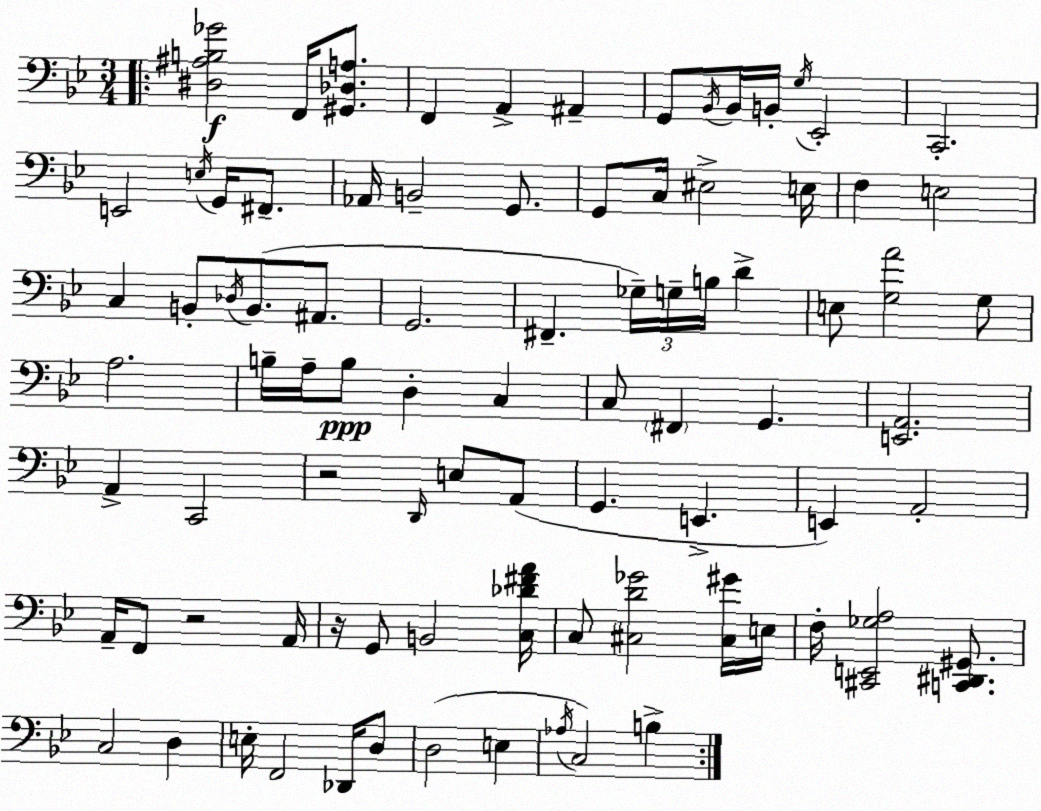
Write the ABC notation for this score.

X:1
T:
M:3/4
L:1/8
K:Gm clef=bass
|: !f![^D,^A,=B,_G]4 F,,/2 [^G,,_D,=A,]3/2 | F,,2 !accent!A,,2 !tenuto!^A,,2 | G,, {/B,,/2} B,,/2 .=B,,/2 {/G,/2} .E,,4 | .C,,6 |
=E,,4 {/=E,/2} G,,/2 !tenuto!^F,,3/2 | _A,,/2 !tenuto!=B,,4 G,,3/2 | G,, C,/2 !accent!^E,4 =E,/2 | F,2 =E,4 |
C,2 .=B,, {/_D,/2} (=B,,3/2 ^A,,3/2 | G,,6 | !tenuto!^F,,3 (3!tenuto!_G,/2) !tenuto!=G,/2 =B,/2 !accent!D2 | =E, [G,A]4 G, |
A,6 | !tenuto!=B,/2 !tenuto!A,/2 !ppp!=B, .D,2 C,2 | C, ^F,,2 G,,3 | [=E,,A,,]6 |
!accent!A,,2 C,,4 | z4 {D,,/2} =E, (A,, | G,,3 !accent!=E,,3 | =E,,2) .A,,4 |
!tenuto!A,,/2 F,, z4 A,,/2 | z/2 G,, =B,,4 [C,_D^FA]/2 | C, [^C,D_G]4 [^C,^G]/2 =E,/2 | .F,/2 [^C,,=E,,_G,A,]4 [=C,,^D,,^G,,]3/2 |
C,4 D,2 | .=E,/2 F,,4 _D,,/2 =D, | (D,4 =E,2 | {/_A,/2} C,4) !accent!=B,2 :|